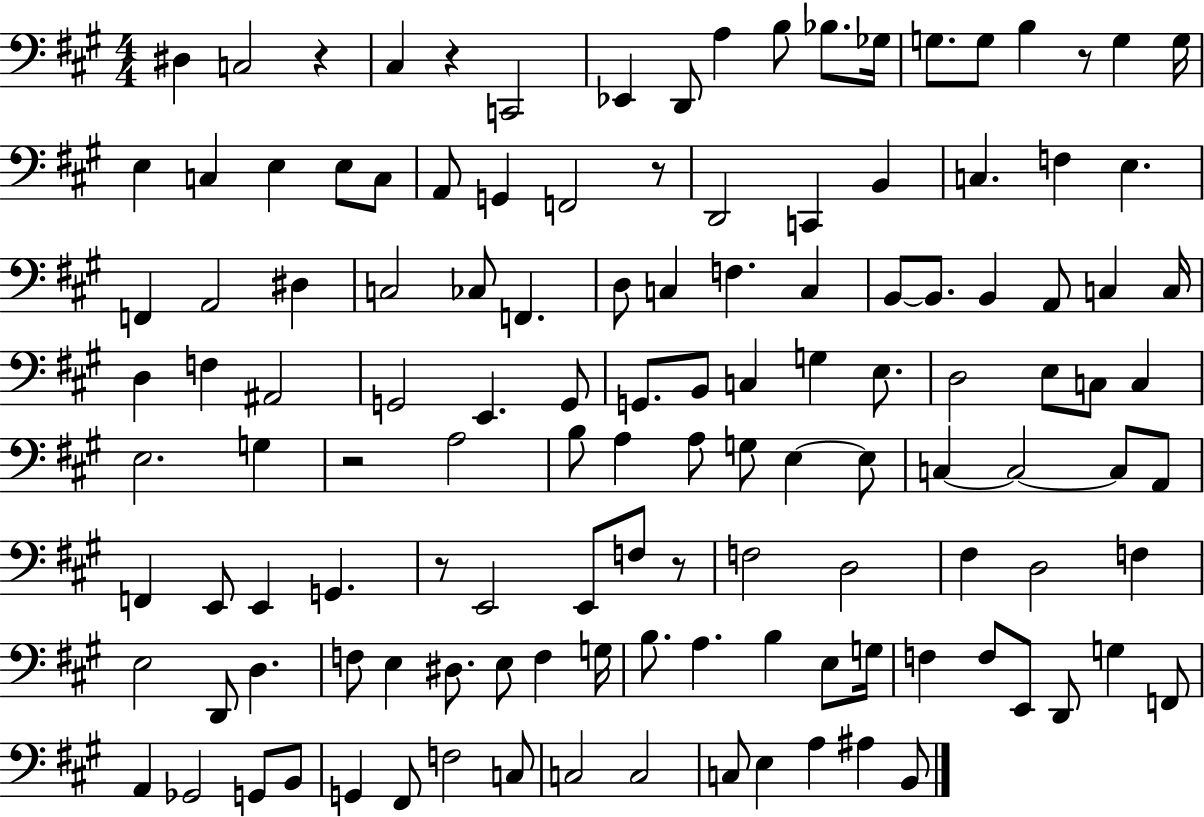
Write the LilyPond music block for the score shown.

{
  \clef bass
  \numericTimeSignature
  \time 4/4
  \key a \major
  dis4 c2 r4 | cis4 r4 c,2 | ees,4 d,8 a4 b8 bes8. ges16 | g8. g8 b4 r8 g4 g16 | \break e4 c4 e4 e8 c8 | a,8 g,4 f,2 r8 | d,2 c,4 b,4 | c4. f4 e4. | \break f,4 a,2 dis4 | c2 ces8 f,4. | d8 c4 f4. c4 | b,8~ b,8. b,4 a,8 c4 c16 | \break d4 f4 ais,2 | g,2 e,4. g,8 | g,8. b,8 c4 g4 e8. | d2 e8 c8 c4 | \break e2. g4 | r2 a2 | b8 a4 a8 g8 e4~ e8 | c4~ c2~ c8 a,8 | \break f,4 e,8 e,4 g,4. | r8 e,2 e,8 f8 r8 | f2 d2 | fis4 d2 f4 | \break e2 d,8 d4. | f8 e4 dis8. e8 f4 g16 | b8. a4. b4 e8 g16 | f4 f8 e,8 d,8 g4 f,8 | \break a,4 ges,2 g,8 b,8 | g,4 fis,8 f2 c8 | c2 c2 | c8 e4 a4 ais4 b,8 | \break \bar "|."
}